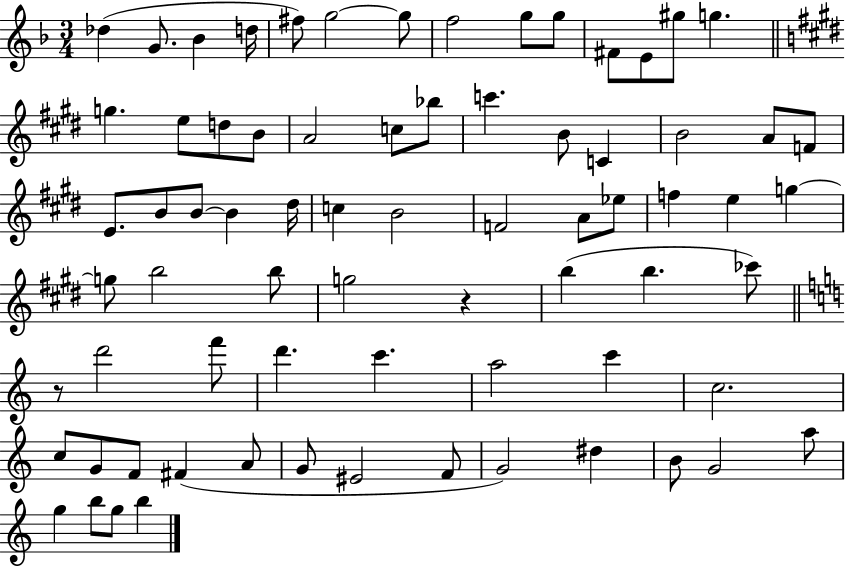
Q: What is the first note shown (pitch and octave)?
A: Db5